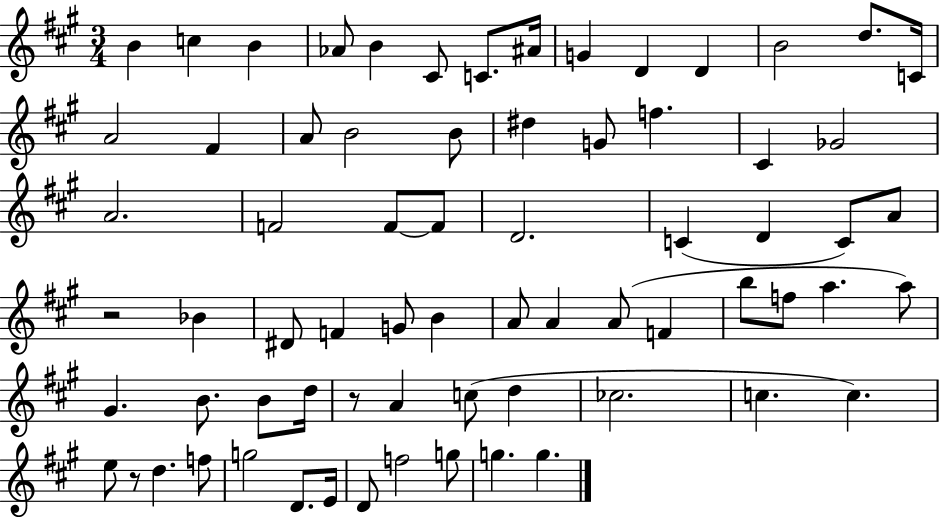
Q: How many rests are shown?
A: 3